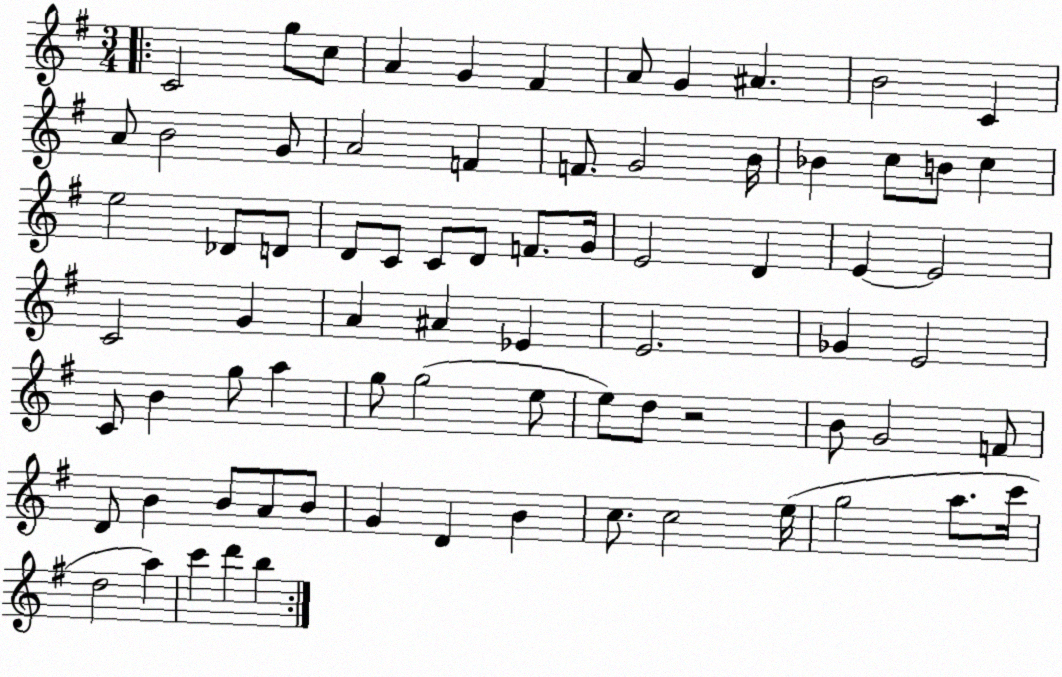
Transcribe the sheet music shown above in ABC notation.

X:1
T:
M:3/4
L:1/8
K:G
|: C4 g c | A2 G2 F2 | A G2 ^A3 | B4 C2 |
A B4 G | A4 =F2 | =F3/2 G4 B/2 | _B2 c =B c2 |
e4 _D =D | D C C D =F3/2 G/2 | E4 D2 | E2- E4 |
C4 G2 | A2 ^A2 _E2 | E6 | _G2 E4 |
C B2 g a2 | g (g4 e | e) d z4 | B G4 =F |
D B2 B A B | G2 D2 B2 | c3/2 c4 (e/2 | g4 a3/2 c'/2 |
d4 a2) | c'2 d'2 b2 :|